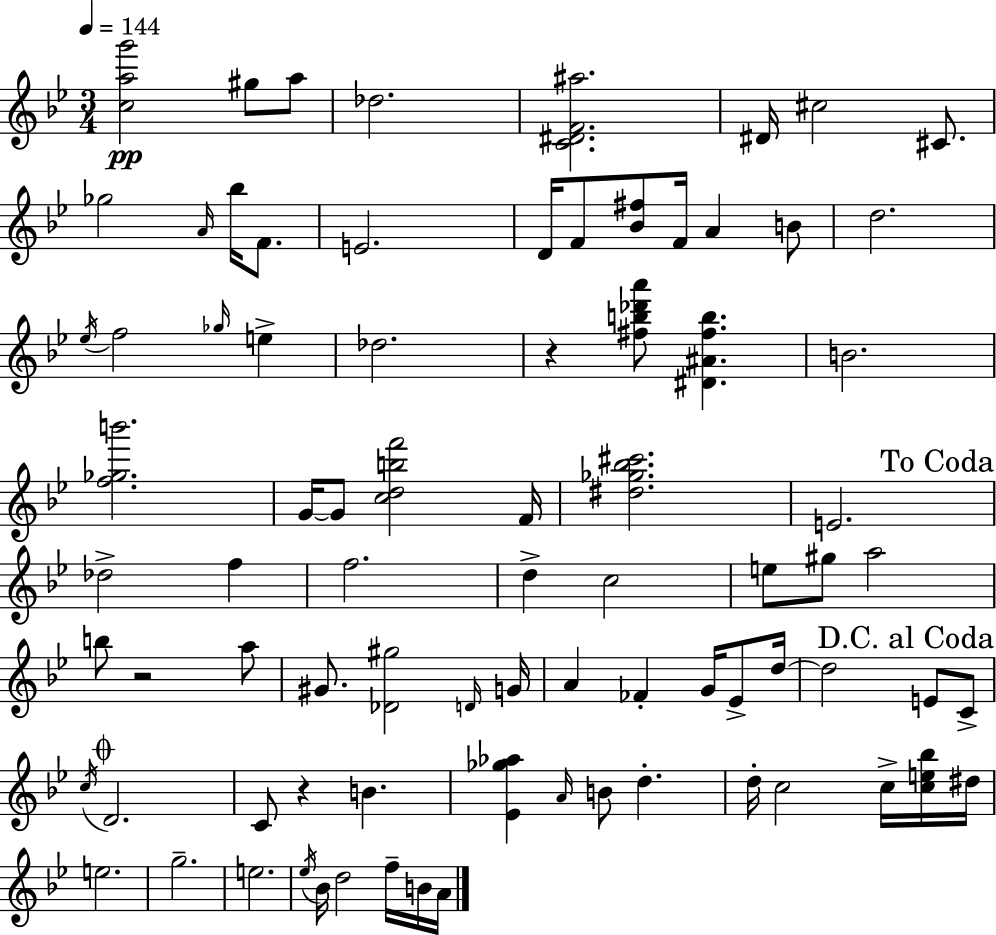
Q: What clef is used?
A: treble